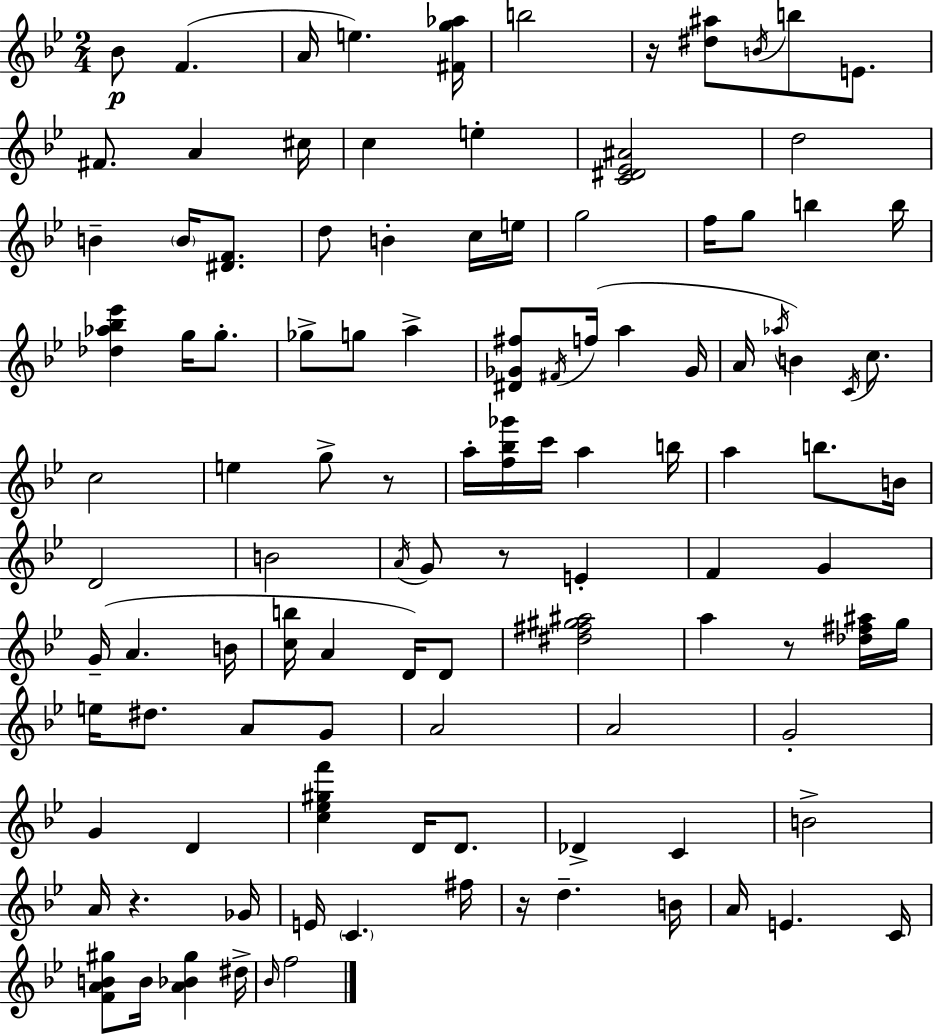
Bb4/e F4/q. A4/s E5/q. [F#4,G5,Ab5]/s B5/h R/s [D#5,A#5]/e {B4/s} B5/e E4/e. F#4/e. A4/q C#5/s C5/q E5/q [C4,D#4,Eb4,A#4]/h D5/h B4/q B4/s [D#4,F4]/e. D5/e B4/q C5/s E5/s G5/h F5/s G5/e B5/q B5/s [Db5,Ab5,Bb5,Eb6]/q G5/s G5/e. Gb5/e G5/e A5/q [D#4,Gb4,F#5]/e {F#4/s} F5/s A5/q Gb4/s A4/s {Ab5/s} B4/q {C4/s} C5/e. C5/h E5/q G5/e R/e A5/s [F5,Bb5,Gb6]/s C6/s A5/q B5/s A5/q B5/e. B4/s D4/h B4/h {A4/s} G4/e R/e E4/q F4/q G4/q G4/s A4/q. B4/s [C5,B5]/s A4/q D4/s D4/e [D#5,F#5,G#5,A#5]/h A5/q R/e [Db5,F#5,A#5]/s G5/s E5/s D#5/e. A4/e G4/e A4/h A4/h G4/h G4/q D4/q [C5,Eb5,G#5,F6]/q D4/s D4/e. Db4/q C4/q B4/h A4/s R/q. Gb4/s E4/s C4/q. F#5/s R/s D5/q. B4/s A4/s E4/q. C4/s [F4,A4,B4,G#5]/e B4/s [A4,Bb4,G#5]/q D#5/s {Bb4/s} F5/h